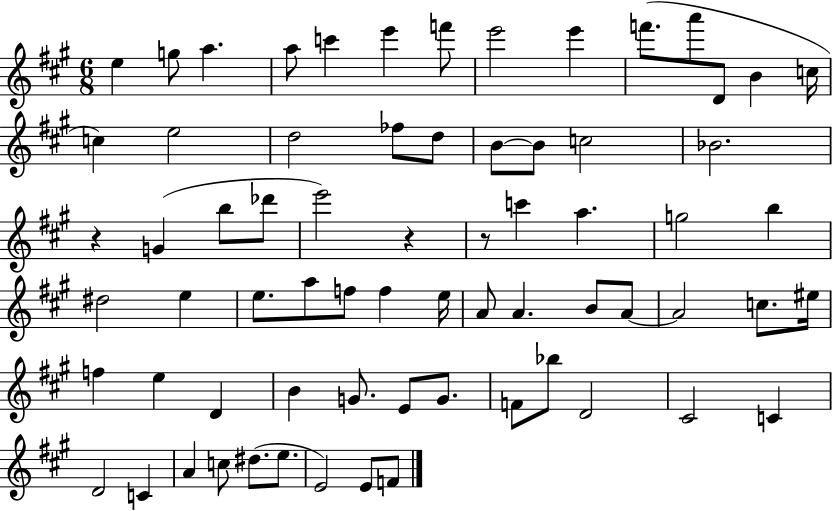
{
  \clef treble
  \numericTimeSignature
  \time 6/8
  \key a \major
  e''4 g''8 a''4. | a''8 c'''4 e'''4 f'''8 | e'''2 e'''4 | f'''8.( a'''8 d'8 b'4 c''16 | \break c''4) e''2 | d''2 fes''8 d''8 | b'8~ b'8 c''2 | bes'2. | \break r4 g'4( b''8 des'''8 | e'''2) r4 | r8 c'''4 a''4. | g''2 b''4 | \break dis''2 e''4 | e''8. a''8 f''8 f''4 e''16 | a'8 a'4. b'8 a'8~ | a'2 c''8. eis''16 | \break f''4 e''4 d'4 | b'4 g'8. e'8 g'8. | f'8 bes''8 d'2 | cis'2 c'4 | \break d'2 c'4 | a'4 c''8 dis''8.( e''8. | e'2) e'8 f'8 | \bar "|."
}